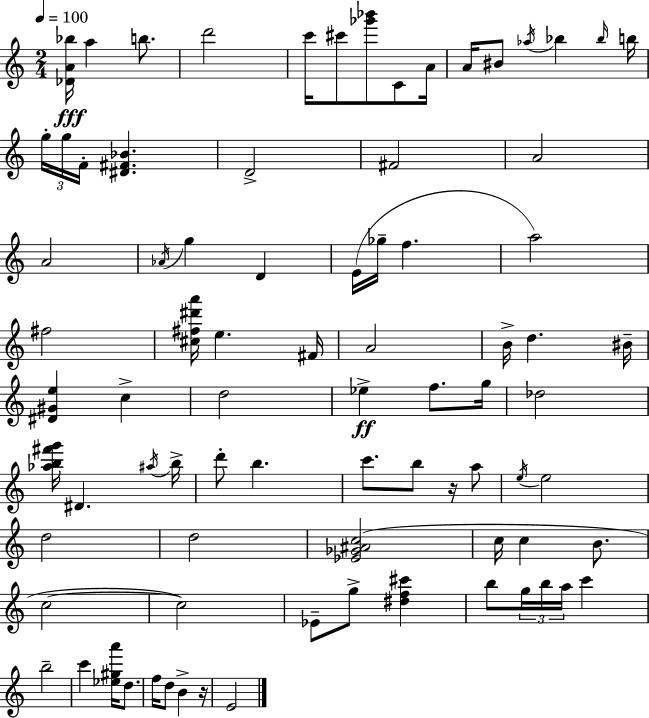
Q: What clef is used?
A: treble